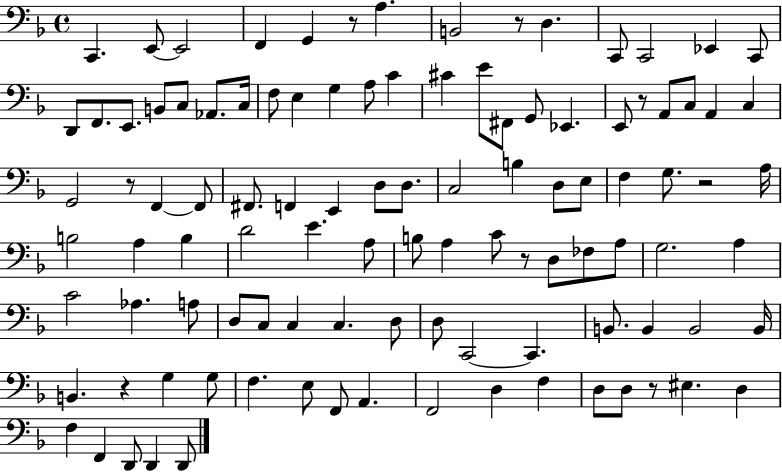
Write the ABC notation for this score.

X:1
T:
M:C
L:1/8
K:F clef=bass
C,,3 E,,- E,,4 | F,,2 G,,2 z A,3 | =B,,4 z D,3 | C,, C,,4 _E,,2 C,, |
D,, F,,3/2 E,,3/2 =B,, C, _A,,3/2 C,/2 | F, E,2 G,2 A, C2 | ^C2 E ^F,, G,, _E,,3 | E,, z A,, C, A,,2 C,2 |
G,,4 z F,,2- F,, | ^F,,3/2 =F,,2 E,,2 D, D,3/2 | C,4 =B,2 D, E, | F,2 G,3/2 z4 A,/2 |
=B,4 A,2 =B,2 | D4 E3 A, | =B, A,2 C z D, _F, A, | G,6 A,2 |
C4 _A,3 =A, | D, C, C,2 C,3 D, | D, C,,4- C,,3 | =B,,3/2 =B,,2 =B,,4 =B,,/2 |
=B,,3 z2 G,2 G, | F,3 E, F,, A,,3 | F,,4 D,2 F,2 | D, D, z ^E,3 D,2 |
F,2 F,,2 D,, D,,2 D,, |]